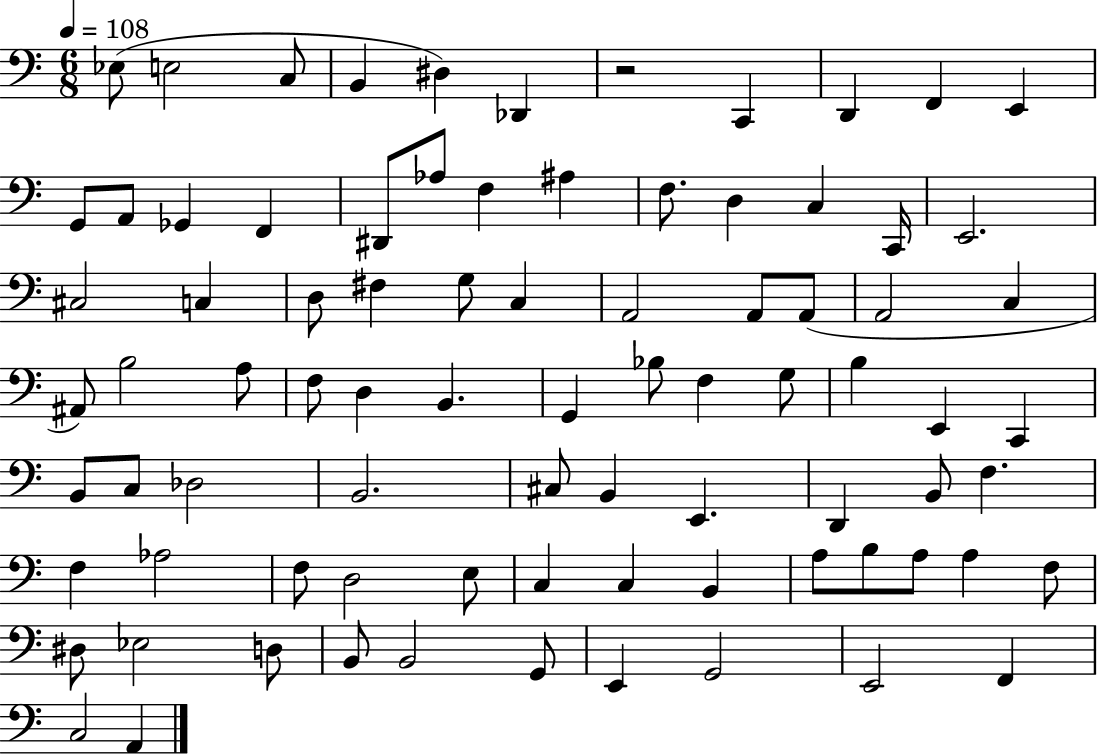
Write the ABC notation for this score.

X:1
T:
M:6/8
L:1/8
Q:1/4=108
K:C clef=bass
(_E, =E,4 C, | B,,2 ^D,2) _D,,2 | z4 C,,2 | D,,2 F,,2 E,,2 |
G,, A,, _G,,2 F,,2 | ^D,, _A, F,2 ^A,2 | F,3/2 D,2 C,2 C,,/2 | E,,6 |
^C,4 =C,2 | D, ^F,2 G, C,2 | A,,4 A,, (A,, | A,,4 C,2 |
^A,,) B,4 =A, | F, D,2 B,,3 | G,,2 _B, F,2 G, | B,2 E,,2 C,,2 |
B,, C, _D,4 | B,,6 | ^C, B,,2 E,,3 | D,,2 B,, F,3 |
F,2 _A,4 | F, D,4 E, | C,2 C,2 B,,2 | A, B, A, A,2 F, |
^D, _E,4 =D, | B,, B,,4 G,, | E,,2 G,,4 | E,,4 F,,2 |
C,4 A,,2 |]